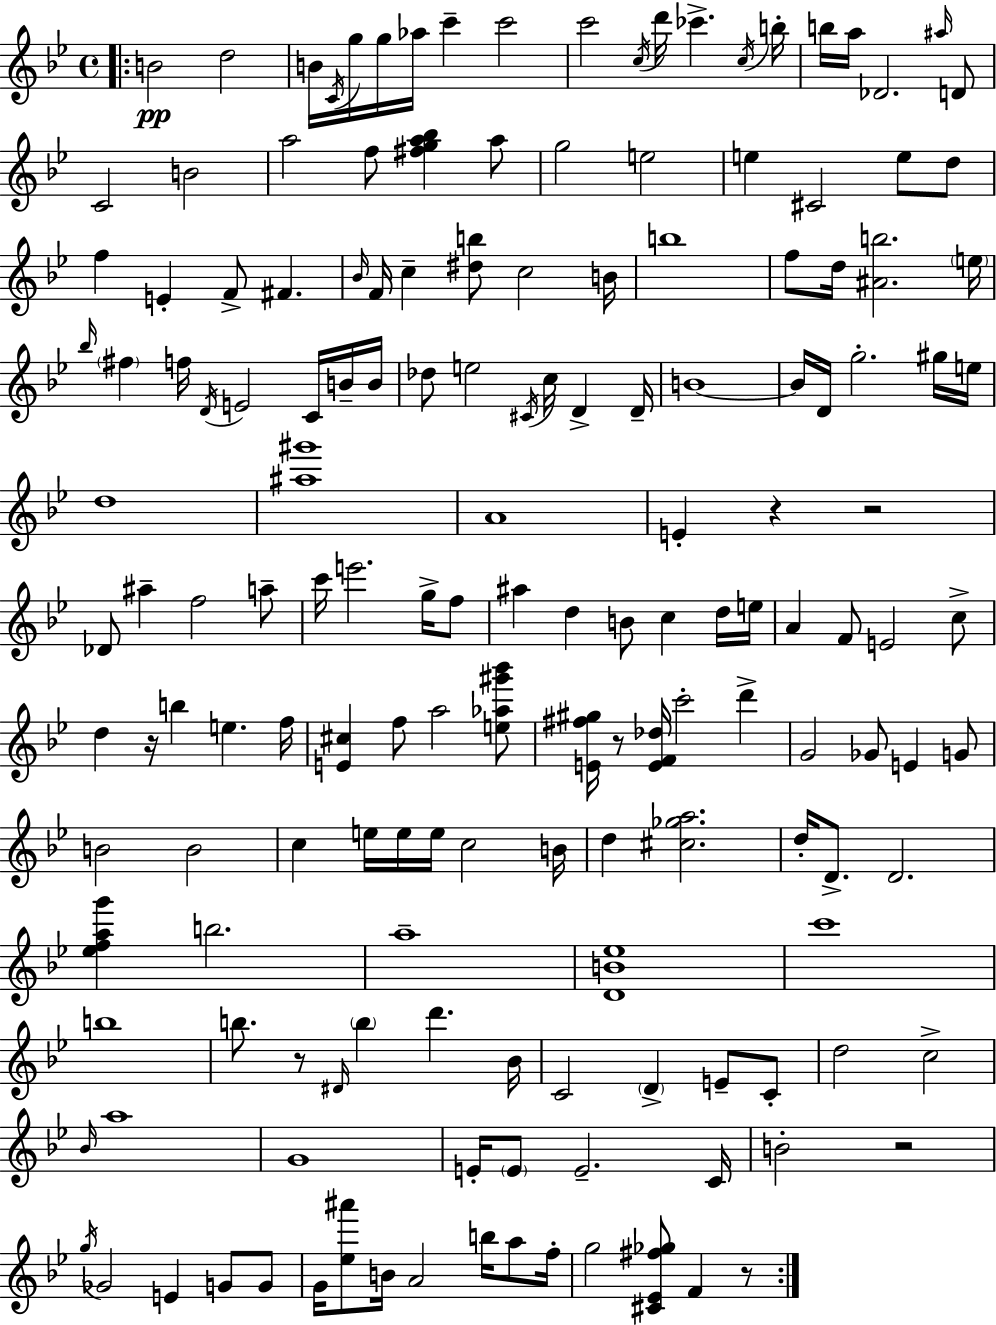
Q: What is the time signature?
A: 4/4